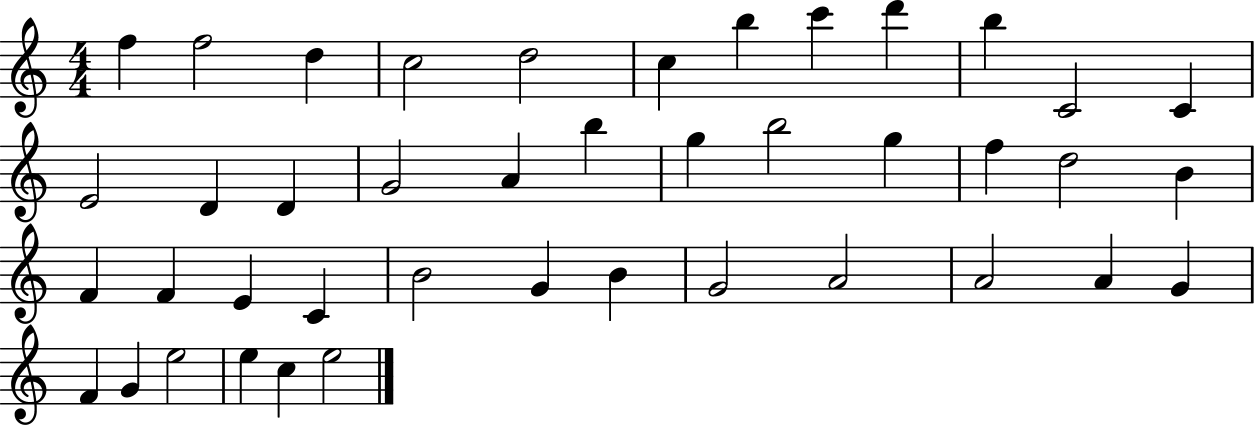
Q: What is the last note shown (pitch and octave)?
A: E5